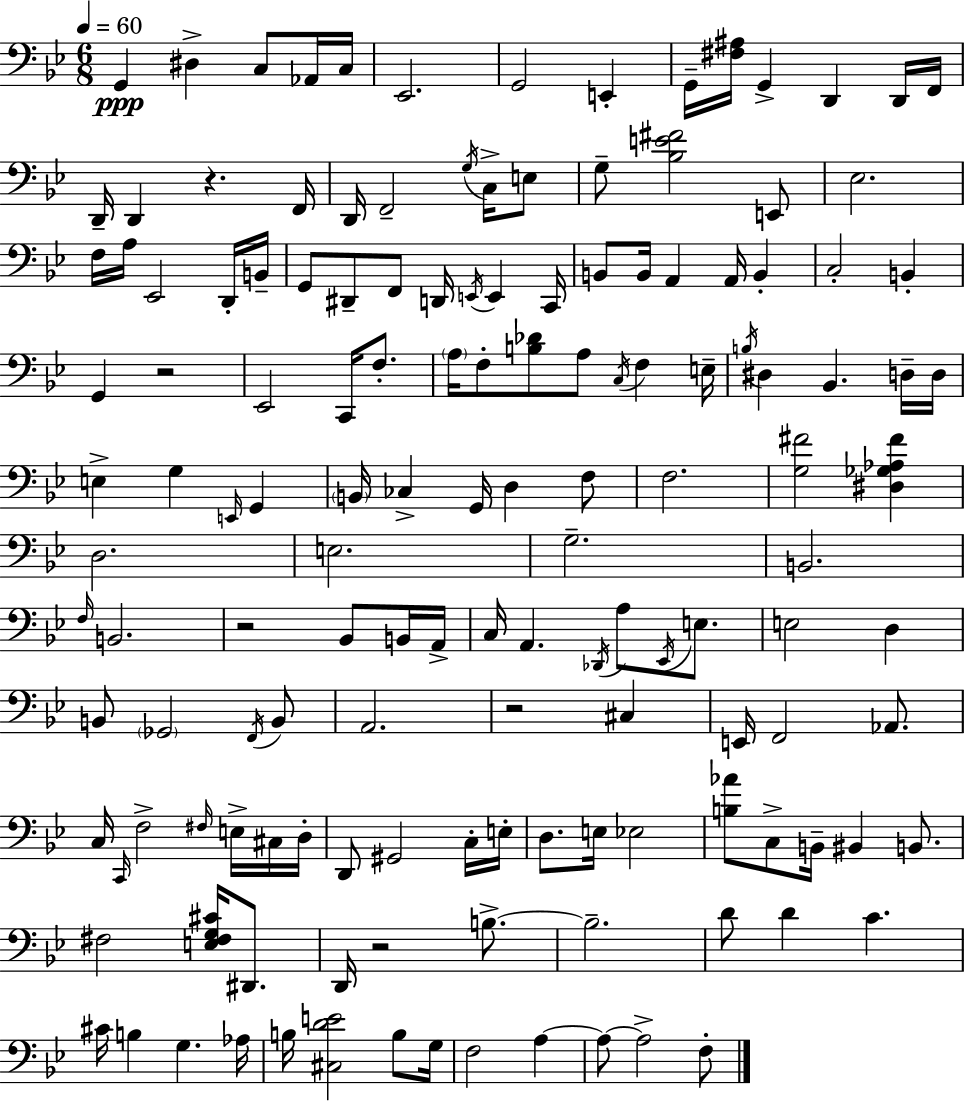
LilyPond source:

{
  \clef bass
  \numericTimeSignature
  \time 6/8
  \key g \minor
  \tempo 4 = 60
  g,4\ppp dis4-> c8 aes,16 c16 | ees,2. | g,2 e,4-. | g,16-- <fis ais>16 g,4-> d,4 d,16 f,16 | \break d,16-- d,4 r4. f,16 | d,16 f,2-- \acciaccatura { g16 } c16-> e8 | g8-- <bes e' fis'>2 e,8 | ees2. | \break f16 a16 ees,2 d,16-. b,16-- | g,8 dis,8-- f,8 d,16 \acciaccatura { e,16 } e,4 c,16 | b,8 b,16 a,4 a,16 b,4-. | c2-. b,4-. | \break g,4 r2 | ees,2 c,16 f8.-. | \parenthesize a16 f8-. <b des'>8 a8 \acciaccatura { c16 } f4 e16-- | \acciaccatura { b16 } dis4 bes,4. d16-- d16 | \break e4-> g4 \grace { e,16 } g,4 | \parenthesize b,16 ces4-> g,16 d4 f8 | f2. | <g fis'>2 <dis ges aes fis'>4 | \break d2. | e2. | g2.-- | b,2. | \break \grace { f16 } b,2. | r2 bes,8 b,16 a,16-> | c16 a,4. \acciaccatura { des,16 } a8 \acciaccatura { ees,16 } e8. | e2 d4 | \break b,8 \parenthesize ges,2 \acciaccatura { f,16 } b,8 | a,2. | r2 cis4 | e,16 f,2 aes,8. | \break c16 \grace { c,16 } f2-> \grace { fis16 } e16-> cis16 d16-. | d,8 gis,2 c16-. e16-. | d8. e16 ees2 | <b aes'>8 c8-> b,16-- bis,4 b,8. | \break fis2 <e fis g cis'>16 dis,8. | d,16 r2 b8.->~ | b2.-- | d'8 d'4 c'4. | \break cis'16 b4 g4. aes16 | b16 <cis d' e'>2 b8 g16 | f2 a4~ | a8~ a2-> f8-. | \break \bar "|."
}